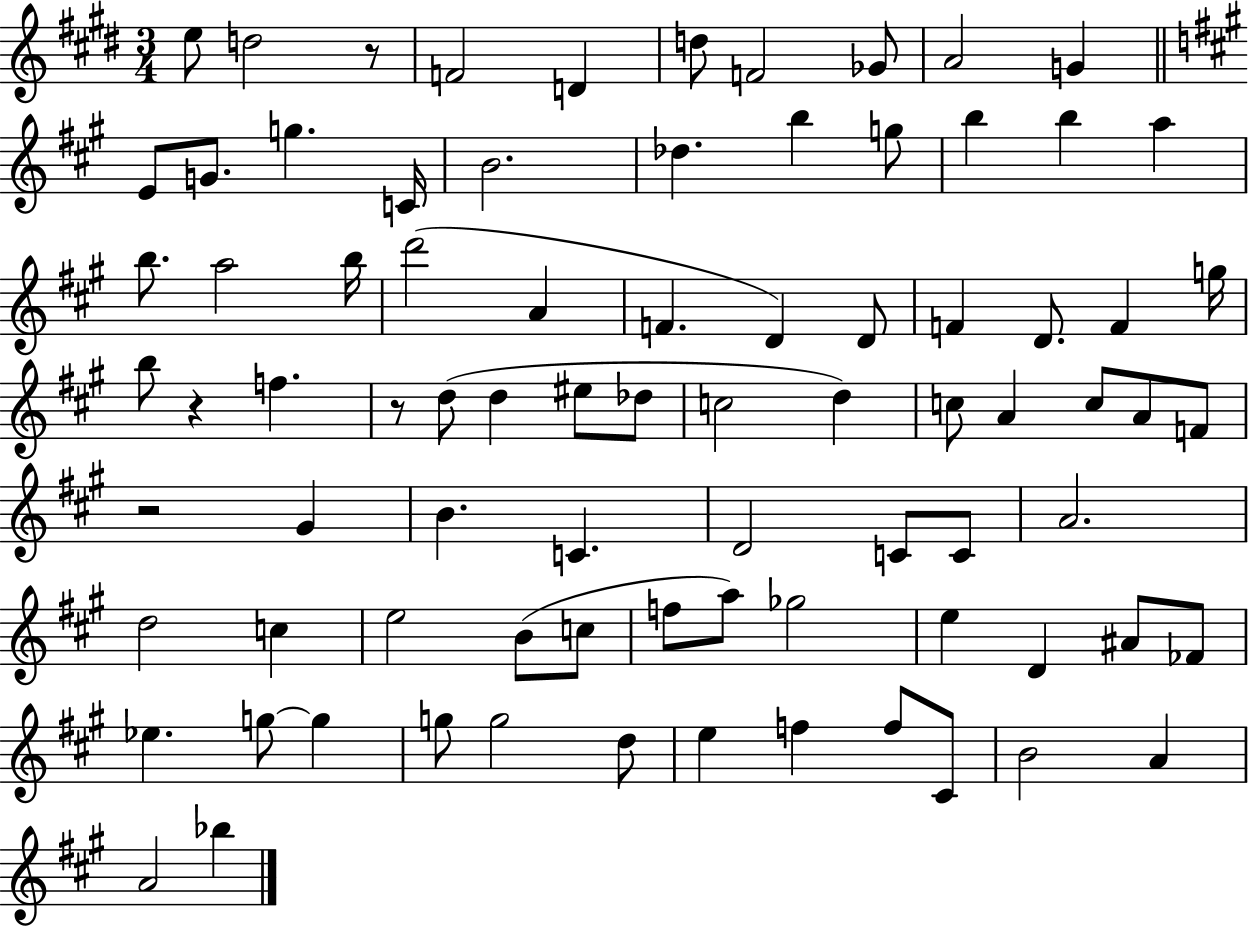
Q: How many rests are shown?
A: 4